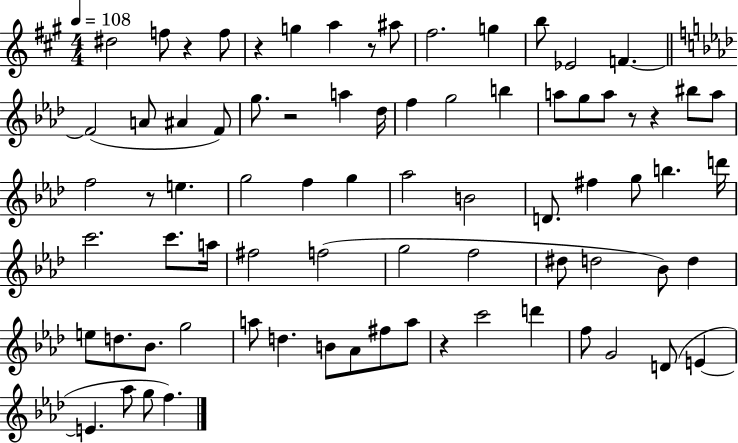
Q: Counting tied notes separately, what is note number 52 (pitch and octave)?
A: Bb4